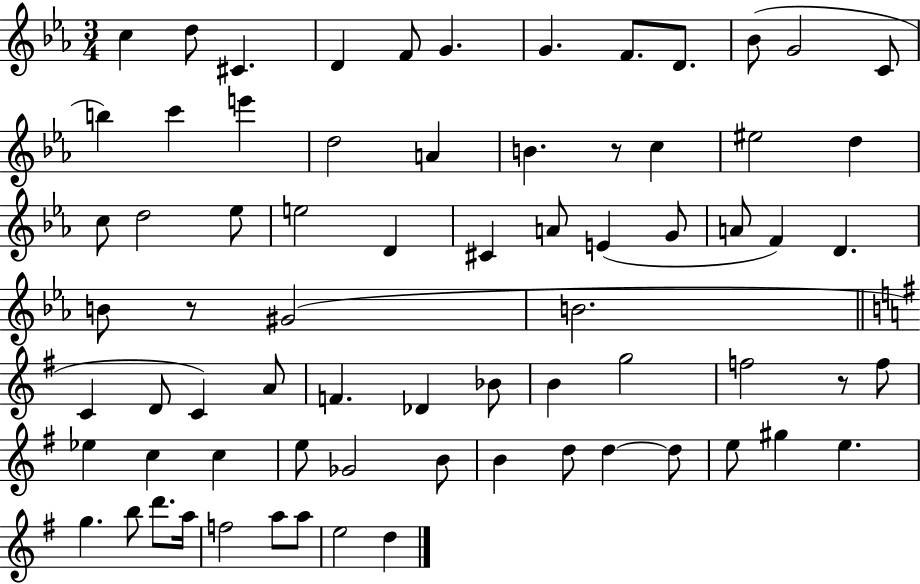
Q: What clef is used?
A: treble